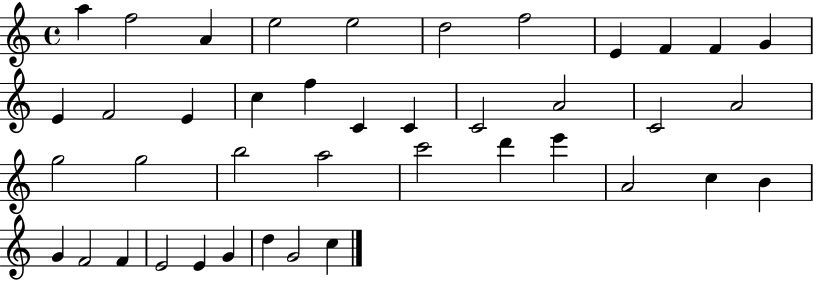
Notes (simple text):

A5/q F5/h A4/q E5/h E5/h D5/h F5/h E4/q F4/q F4/q G4/q E4/q F4/h E4/q C5/q F5/q C4/q C4/q C4/h A4/h C4/h A4/h G5/h G5/h B5/h A5/h C6/h D6/q E6/q A4/h C5/q B4/q G4/q F4/h F4/q E4/h E4/q G4/q D5/q G4/h C5/q